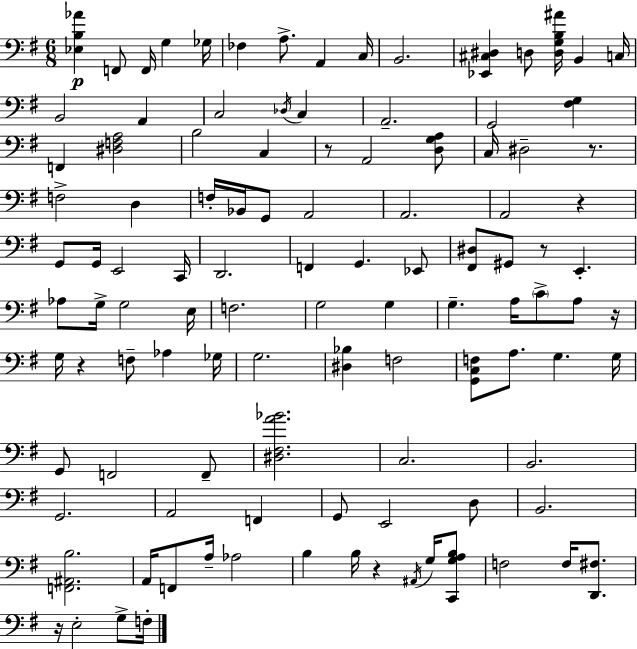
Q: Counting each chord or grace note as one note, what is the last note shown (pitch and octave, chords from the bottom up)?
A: F3